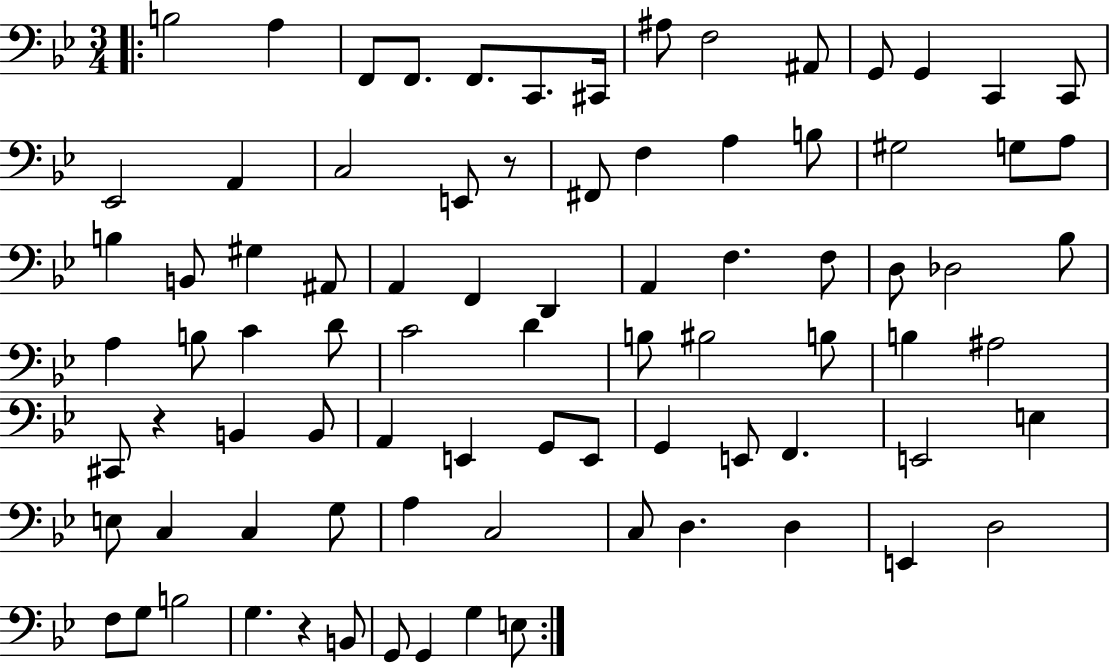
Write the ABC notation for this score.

X:1
T:
M:3/4
L:1/8
K:Bb clef=bass
|: =B,4 A,2 | F,, F,,3/2 F,,3/2 C,,3/2 ^C,,/2 | ^A, F,4 ^A,, | G,, G,,2 C,,2 C,, |
E,,4 A,,2 | C,4 =E,, z | ^F,, =F,2 A,2 =B, | ^G,4 =G, A, |
=B,2 =B,, ^G,2 ^A,, | A,,2 F,,2 D,,2 | A,,2 F,3 F, | D, _D,4 B, |
A,2 =B, C2 D | C4 D2 | =B, ^B,4 =B, | =B,2 ^A,4 |
^C,, z2 =B,,2 =B,, | A,,2 =E,,2 G,, =E,, | G,,2 =E,, F,,3 | =E,,4 =E,2 |
=E, C,2 C,2 G, | A,2 C,4 | C, D,3 D,2 | =E,,2 D,4 |
F, G, =B,4 | G,3 z2 =B,, | G,, G,,2 G,2 =E, :|